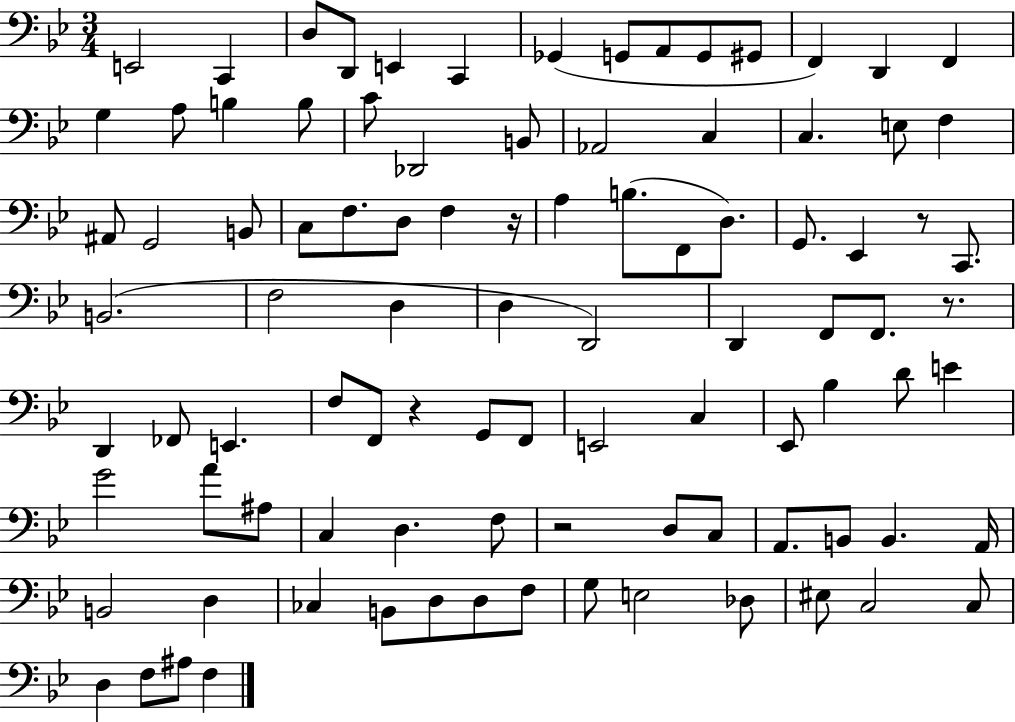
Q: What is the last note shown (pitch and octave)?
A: F3